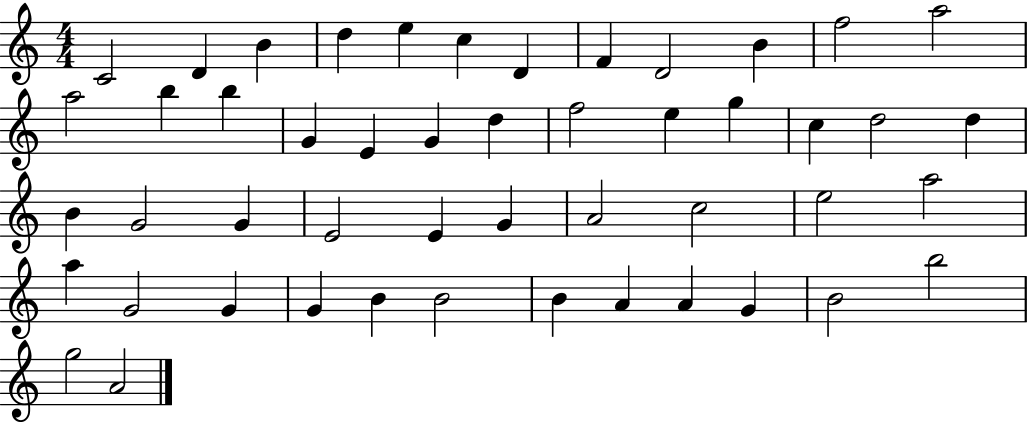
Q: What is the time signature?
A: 4/4